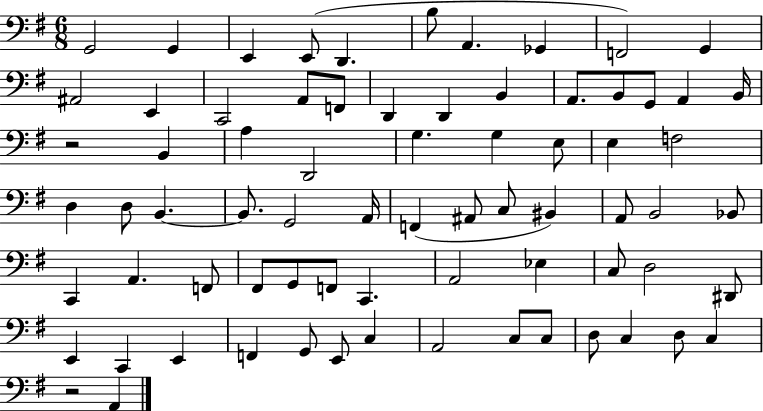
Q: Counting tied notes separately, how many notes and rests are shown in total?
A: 73